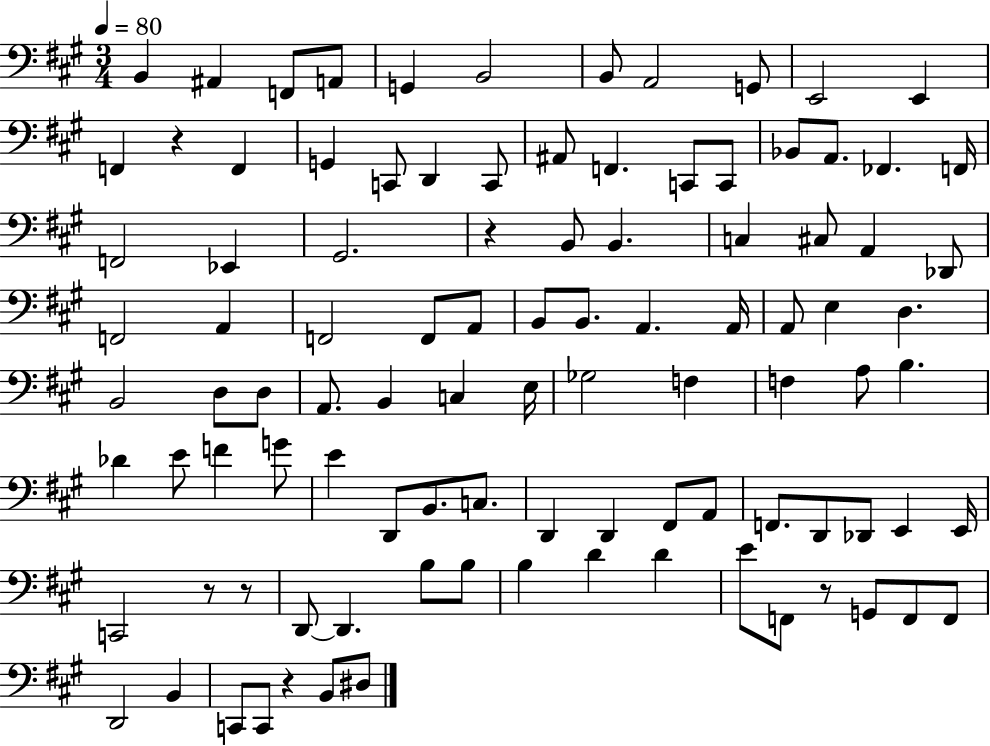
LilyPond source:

{
  \clef bass
  \numericTimeSignature
  \time 3/4
  \key a \major
  \tempo 4 = 80
  b,4 ais,4 f,8 a,8 | g,4 b,2 | b,8 a,2 g,8 | e,2 e,4 | \break f,4 r4 f,4 | g,4 c,8 d,4 c,8 | ais,8 f,4. c,8 c,8 | bes,8 a,8. fes,4. f,16 | \break f,2 ees,4 | gis,2. | r4 b,8 b,4. | c4 cis8 a,4 des,8 | \break f,2 a,4 | f,2 f,8 a,8 | b,8 b,8. a,4. a,16 | a,8 e4 d4. | \break b,2 d8 d8 | a,8. b,4 c4 e16 | ges2 f4 | f4 a8 b4. | \break des'4 e'8 f'4 g'8 | e'4 d,8 b,8. c8. | d,4 d,4 fis,8 a,8 | f,8. d,8 des,8 e,4 e,16 | \break c,2 r8 r8 | d,8~ d,4. b8 b8 | b4 d'4 d'4 | e'8 f,8 r8 g,8 f,8 f,8 | \break d,2 b,4 | c,8 c,8 r4 b,8 dis8 | \bar "|."
}